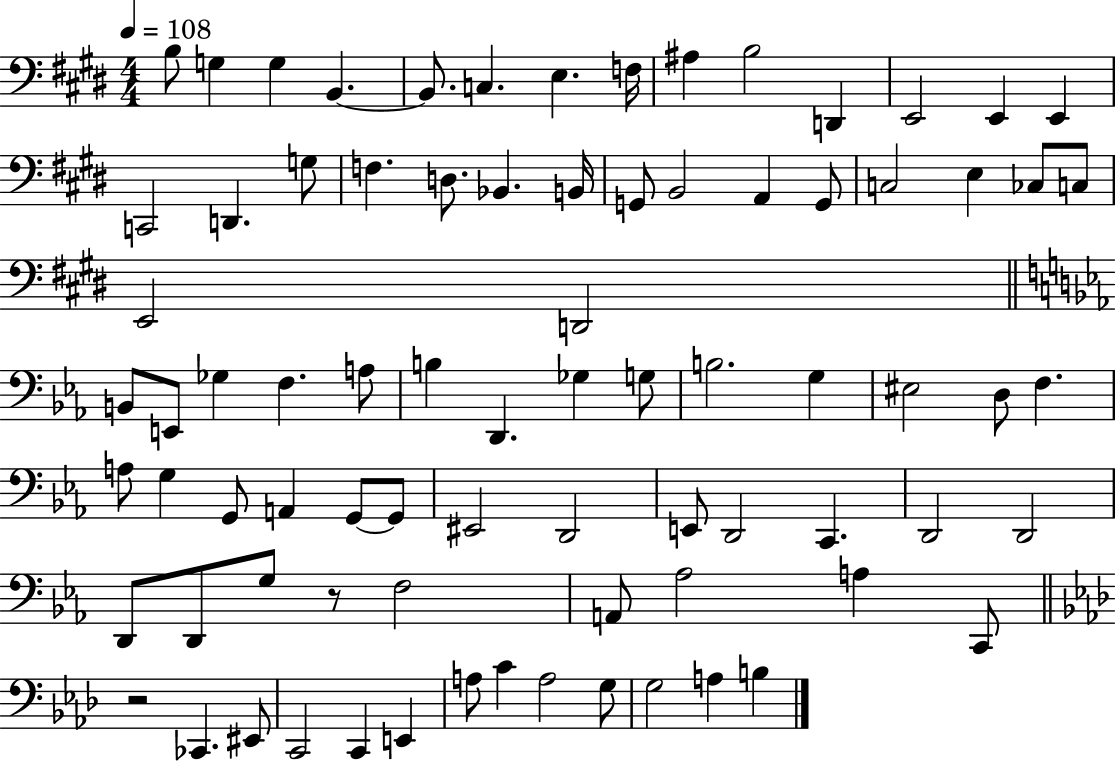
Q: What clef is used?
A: bass